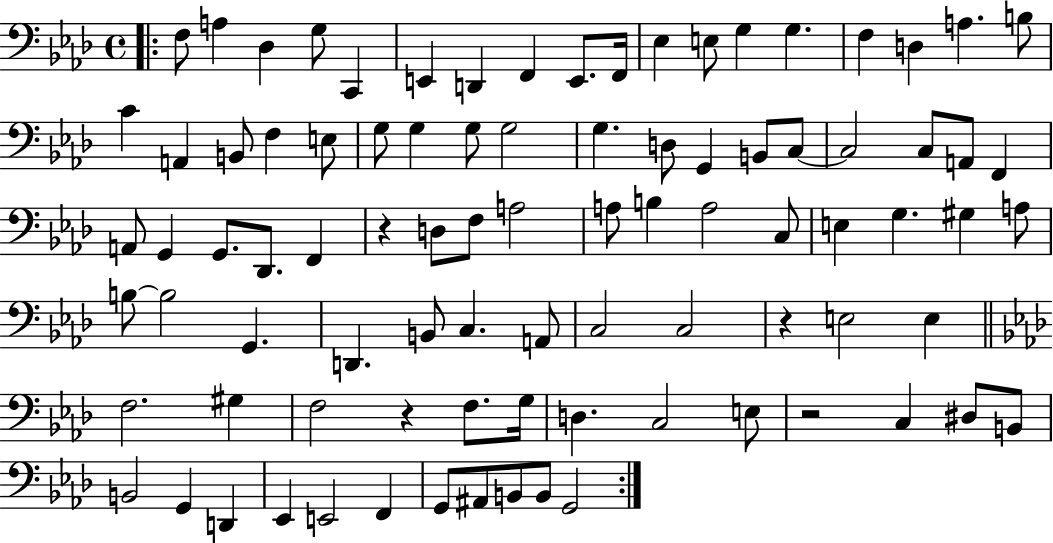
{
  \clef bass
  \time 4/4
  \defaultTimeSignature
  \key aes \major
  \repeat volta 2 { \bar ".|:" f8 a4 des4 g8 c,4 | e,4 d,4 f,4 e,8. f,16 | ees4 e8 g4 g4. | f4 d4 a4. b8 | \break c'4 a,4 b,8 f4 e8 | g8 g4 g8 g2 | g4. d8 g,4 b,8 c8~ | c2 c8 a,8 f,4 | \break a,8 g,4 g,8. des,8. f,4 | r4 d8 f8 a2 | a8 b4 a2 c8 | e4 g4. gis4 a8 | \break b8~ b2 g,4. | d,4. b,8 c4. a,8 | c2 c2 | r4 e2 e4 | \break \bar "||" \break \key aes \major f2. gis4 | f2 r4 f8. g16 | d4. c2 e8 | r2 c4 dis8 b,8 | \break b,2 g,4 d,4 | ees,4 e,2 f,4 | g,8 ais,8 b,8 b,8 g,2 | }
}